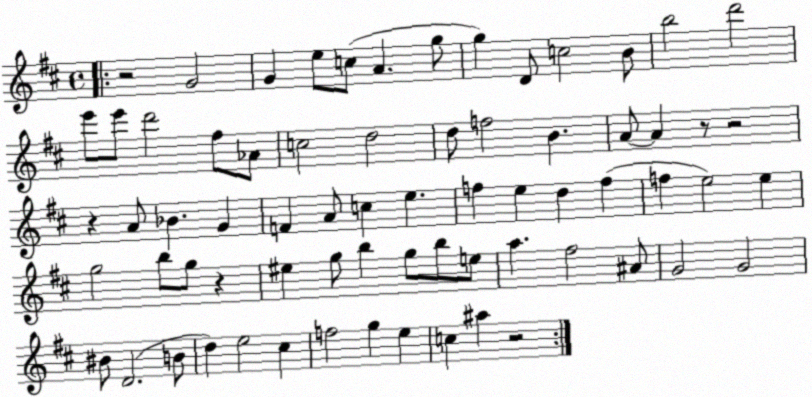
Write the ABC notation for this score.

X:1
T:
M:C
L:1/8
K:D
|: z4 G4 | G2 e (=c A3 g | g2) D =c4 B | b4 d'4 |
e' e' d'4 f _A | =c4 d4 | d =f4 B3 | A- A2 z z4 |
z2 A _B3 G2 | =F2 A =c2 e3 | =f2 e2 d2 (=f2 | =f2 e4) e2 |
g4 b g z2 | ^e2 g b2 g b =e | a3 f4 ^A | G4 G4 |
^B (D6 =B | d2) e4 c2 | =f4 g2 e2 | =c2 ^a2 z4 :|